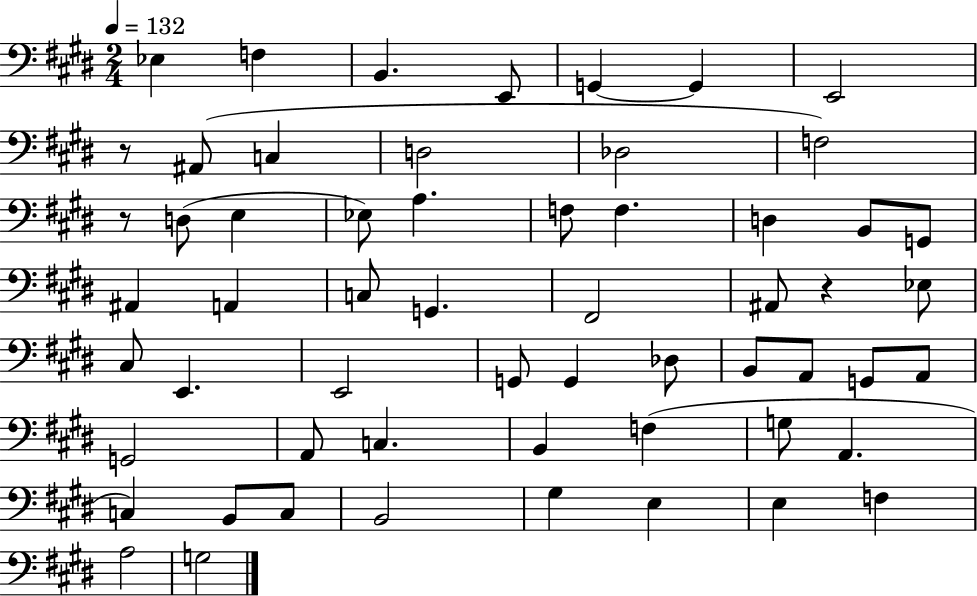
X:1
T:
M:2/4
L:1/8
Q:1/4=132
K:E clef=bass
_E,2 =F,2 | B,,3 E,, | =G,,2- =G,,2 | E,,4 |
z (^A,, =C,2 | =D,4 | _D,4 | =F,4) |
z (=D, E,2 | _E,) A,3 | =F, =F,3 | =D,2 B,, =G,, |
^A,,2 =A,,2 | =C, =G,,3 | F,,4 | ^A,, z2 _E, |
C, E,,3 | E,,4 | =G,, =G,,2 _D, | B,, A,, =G,, A,, |
=G,,4 | A,, =C,3 | B,,2 (=F,2 | =G, A,,3 |
=C,2) B,, =C, | B,,4 | G,2 E,2 | E,2 =F,2 |
A,4 | =G,4 |]